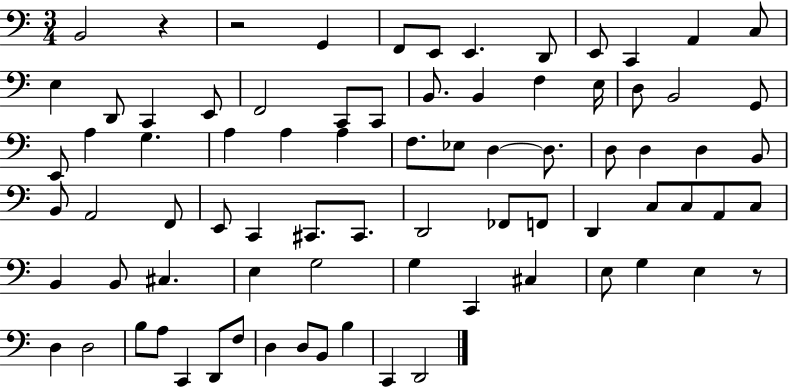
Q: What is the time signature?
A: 3/4